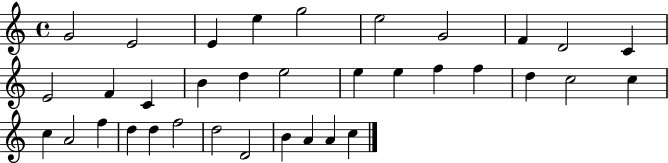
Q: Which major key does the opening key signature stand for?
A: C major